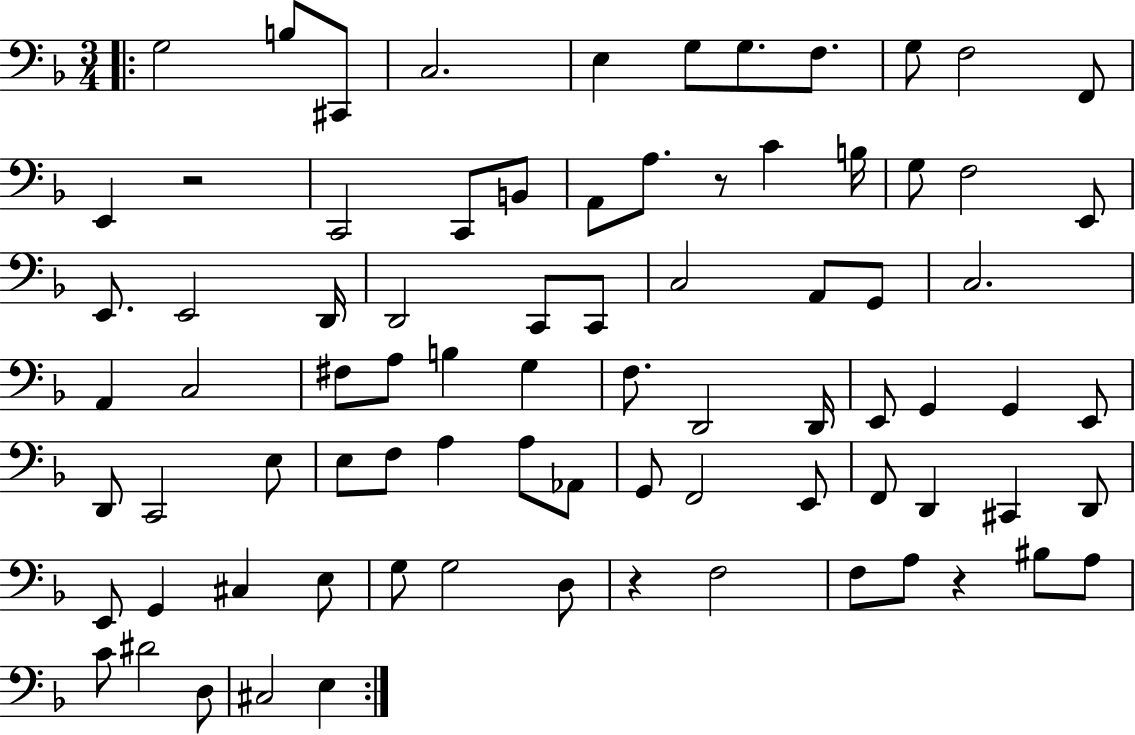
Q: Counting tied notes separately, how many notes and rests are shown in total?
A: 81